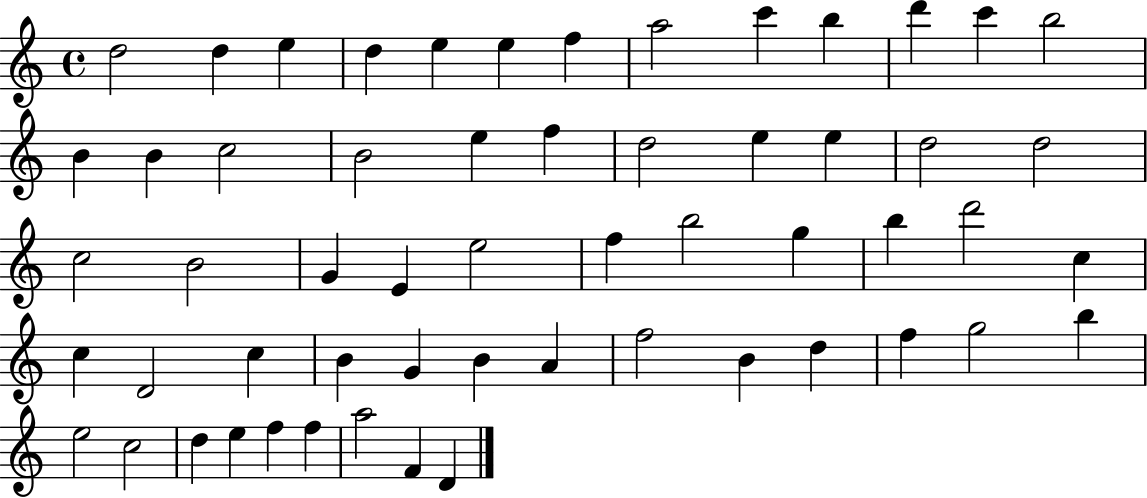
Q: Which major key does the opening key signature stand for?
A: C major